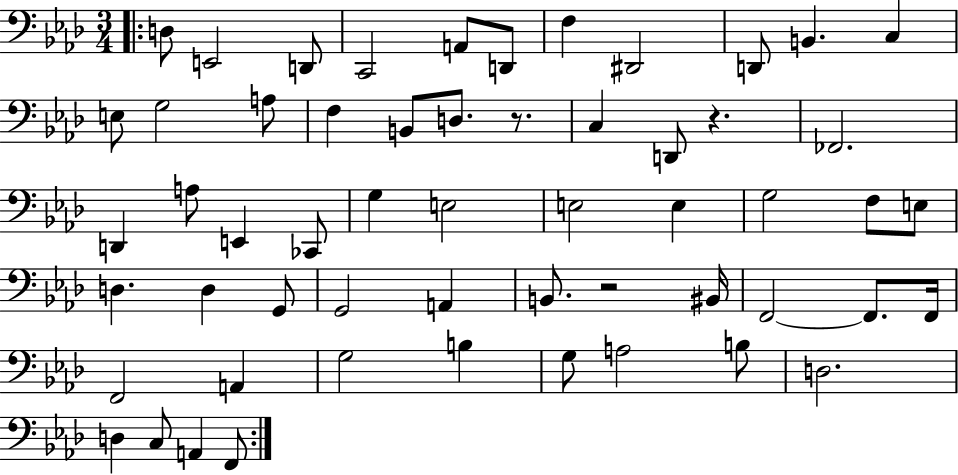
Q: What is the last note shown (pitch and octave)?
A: F2